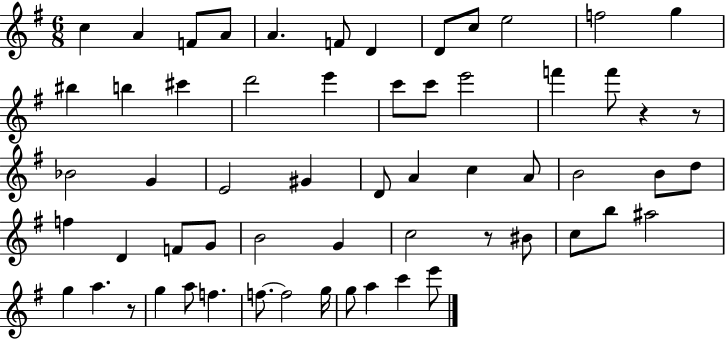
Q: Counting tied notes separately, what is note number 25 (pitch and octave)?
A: E4